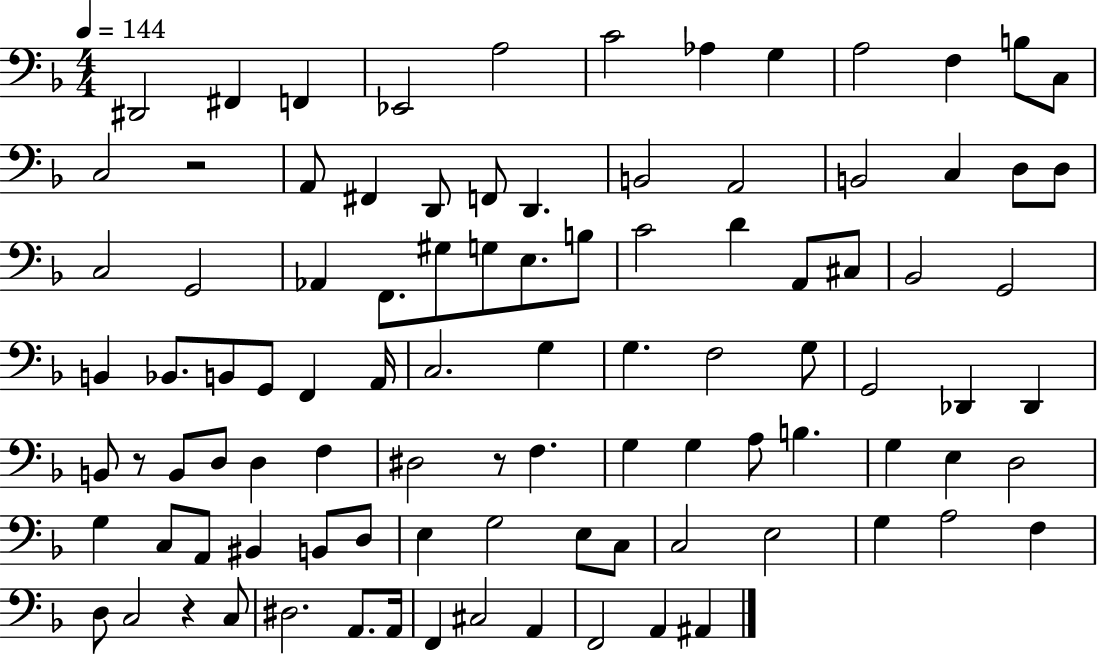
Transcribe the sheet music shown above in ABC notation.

X:1
T:
M:4/4
L:1/8
Q:1/4=144
K:F clef=bass
^D,,4 ^F,,2 =F,,2 | _E,,4 A,4 | C4 _A,2 G,2 | A,4 F,2 =B, C, |
C,4 z4 | A,, ^F,,2 D,, =F,, D,,3 | =B,,4 A,,4 | =B,,4 C,2 D, D, |
C,4 G,,4 | _A,,2 F,,3/2 ^G, =G, E,3/2 =B, | C4 D2 A,, ^C, | B,,4 G,,4 |
=B,,2 _B,,3/2 =B,, G,, F,,2 A,,/2 | C,6 G,2 | G,3 F,4 G, | G,,4 _D,,2 _D,,2 |
=B,, z =B,, D, D,2 F,2 | ^D,4 z F,3 | G,2 G,2 A, =B,3 | G,2 E,2 D,4 |
G,2 C, A,, ^B,,2 =B,, D, | E,2 G,4 E, C, | C,4 E,4 | G,2 A,4 F,2 |
D, C,4 z2 C, | ^D,6 A,,3/2 A,,/2 | F,,2 ^C,4 A,,2 | F,,4 A,,2 ^A,,2 |]